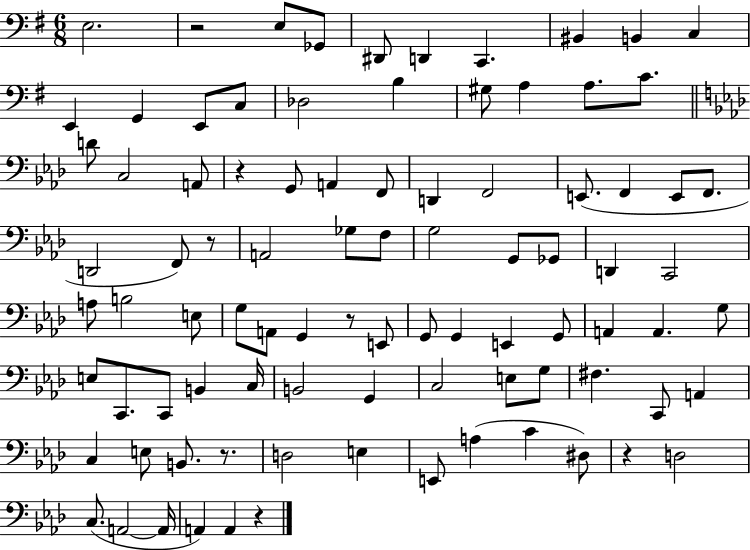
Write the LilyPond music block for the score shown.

{
  \clef bass
  \numericTimeSignature
  \time 6/8
  \key g \major
  e2. | r2 e8 ges,8 | dis,8 d,4 c,4. | bis,4 b,4 c4 | \break e,4 g,4 e,8 c8 | des2 b4 | gis8 a4 a8. c'8. | \bar "||" \break \key f \minor d'8 c2 a,8 | r4 g,8 a,4 f,8 | d,4 f,2 | e,8.( f,4 e,8 f,8. | \break d,2 f,8) r8 | a,2 ges8 f8 | g2 g,8 ges,8 | d,4 c,2 | \break a8 b2 e8 | g8 a,8 g,4 r8 e,8 | g,8 g,4 e,4 g,8 | a,4 a,4. g8 | \break e8 c,8. c,8 b,4 c16 | b,2 g,4 | c2 e8 g8 | fis4. c,8 a,4 | \break c4 e8 b,8. r8. | d2 e4 | e,8 a4( c'4 dis8) | r4 d2 | \break c8.( a,2~ a,16 | a,4) a,4 r4 | \bar "|."
}